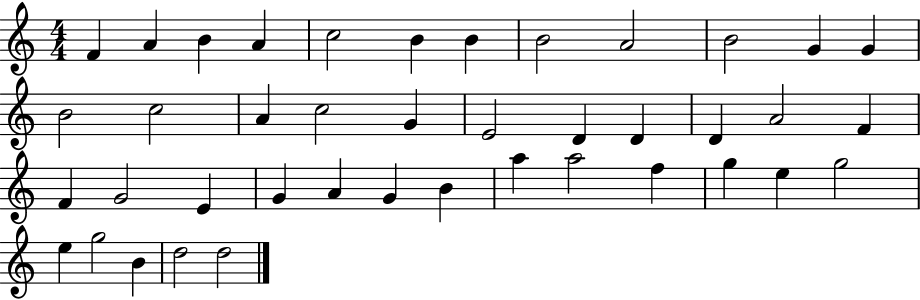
X:1
T:
M:4/4
L:1/8
K:C
F2 A2 B2 A2 | c4 B2 B2 | B4 A4 | B4 G2 G2 |
B4 c4 | A2 c4 G2 | E4 D2 D2 | D2 A4 F2 |
F2 G4 E2 | G2 A2 G2 B2 | a2 a4 f2 | g2 e2 g4 |
e2 g4 B2 | d4 d4 |]